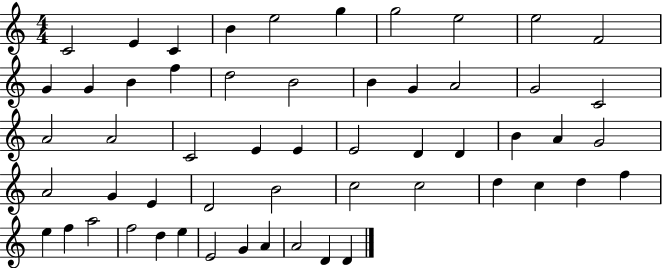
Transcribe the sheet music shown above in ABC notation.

X:1
T:
M:4/4
L:1/8
K:C
C4 E2 C2 | B2 e4 g2 | g4 e4 | e4 F4 |
G2 G2 B2 f2 | d4 B4 | B2 G2 A4 | G4 C4 |
A4 A4 | C4 E2 E2 | E4 D2 D2 | B2 A2 G4 |
A4 G2 E2 | D4 B4 | c4 c4 | d2 c2 d2 f2 |
e2 f2 a4 | f4 d2 e2 | E4 G2 A2 | A4 D2 D2 |]